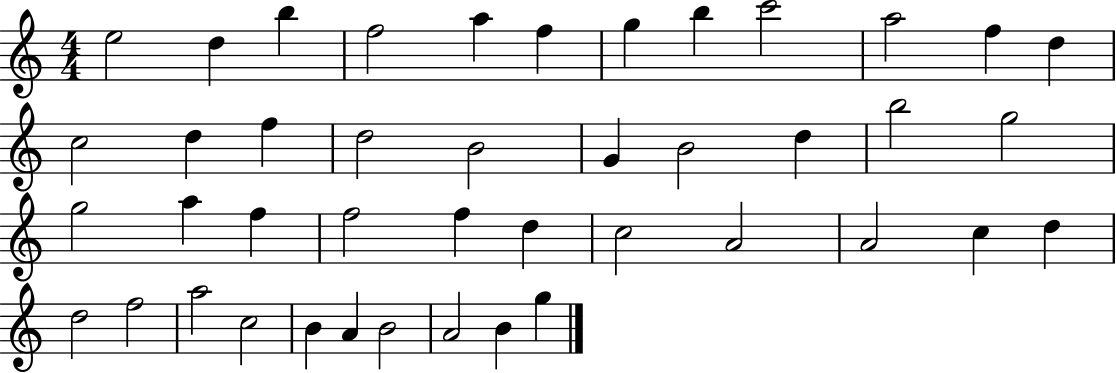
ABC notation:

X:1
T:
M:4/4
L:1/8
K:C
e4 d2 b2 | f4 a2 f2 | g2 b2 c'4 | a4 f2 d2 |
c4 d2 f2 | d4 B4 | G2 B4 d2 | b4 g4 |
g4 a2 f2 | f4 f2 d2 | c4 A4 | A4 c2 d2 |
d4 f4 | a4 c4 | B2 A2 B4 | A4 B2 g2 |]